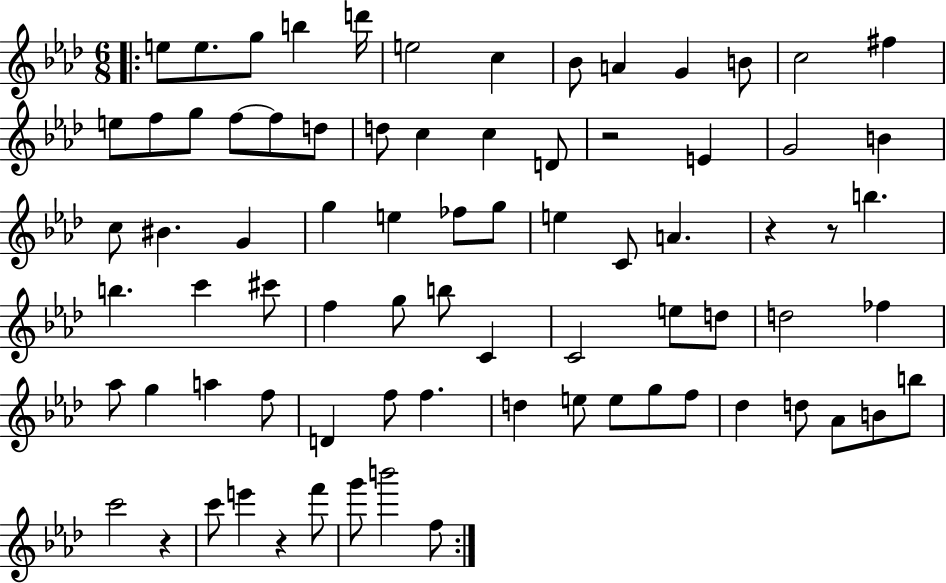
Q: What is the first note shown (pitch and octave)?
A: E5